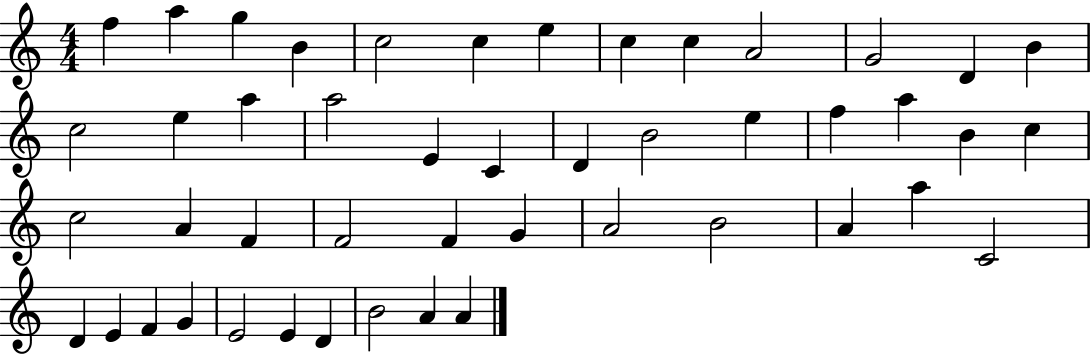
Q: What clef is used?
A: treble